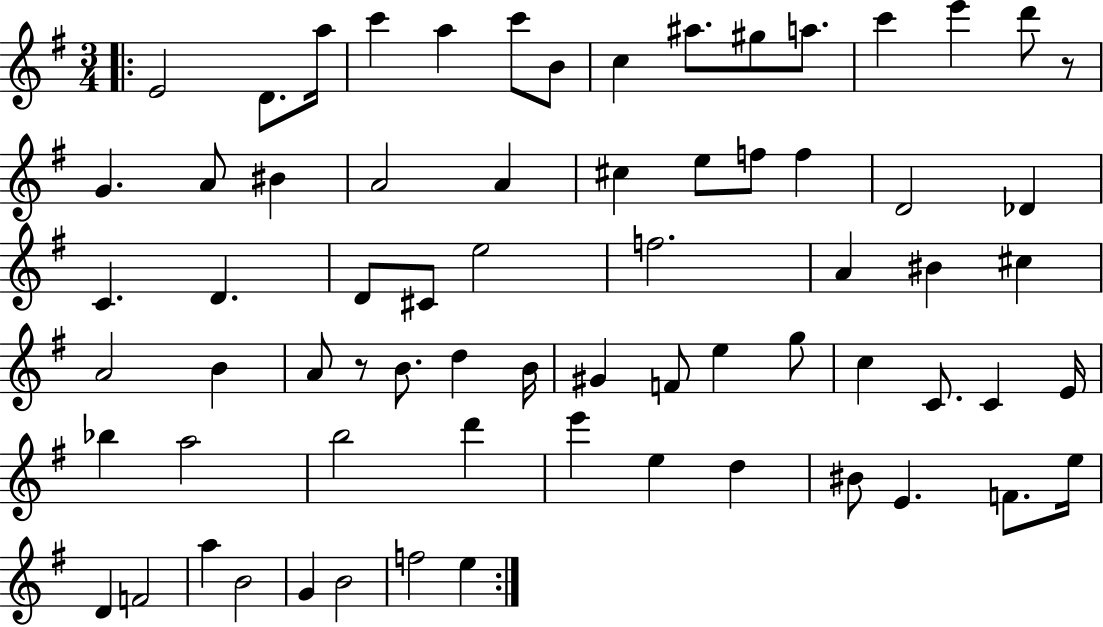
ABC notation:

X:1
T:
M:3/4
L:1/8
K:G
|: E4 D3/2 a/2 | c'2 a2 c' B | c2 ^a3/2 ^g =a3/2 | c'2 e'2 d' z |
G3 A ^B2 | A4 A2 | ^c2 e =f =f2 | D4 _D2 |
C3 D3 | D ^C e4 | =f6 | A2 ^B2 ^c2 |
A4 B2 | A z B3/2 d2 B/2 | ^G2 =F e2 =g | c2 C3/2 C2 E/2 |
_b2 a4 | b4 d'2 | e'2 e2 d2 | ^B E3 =F3/2 e/2 |
D2 =F4 | a2 B4 | G2 B4 | =f4 e2 :|